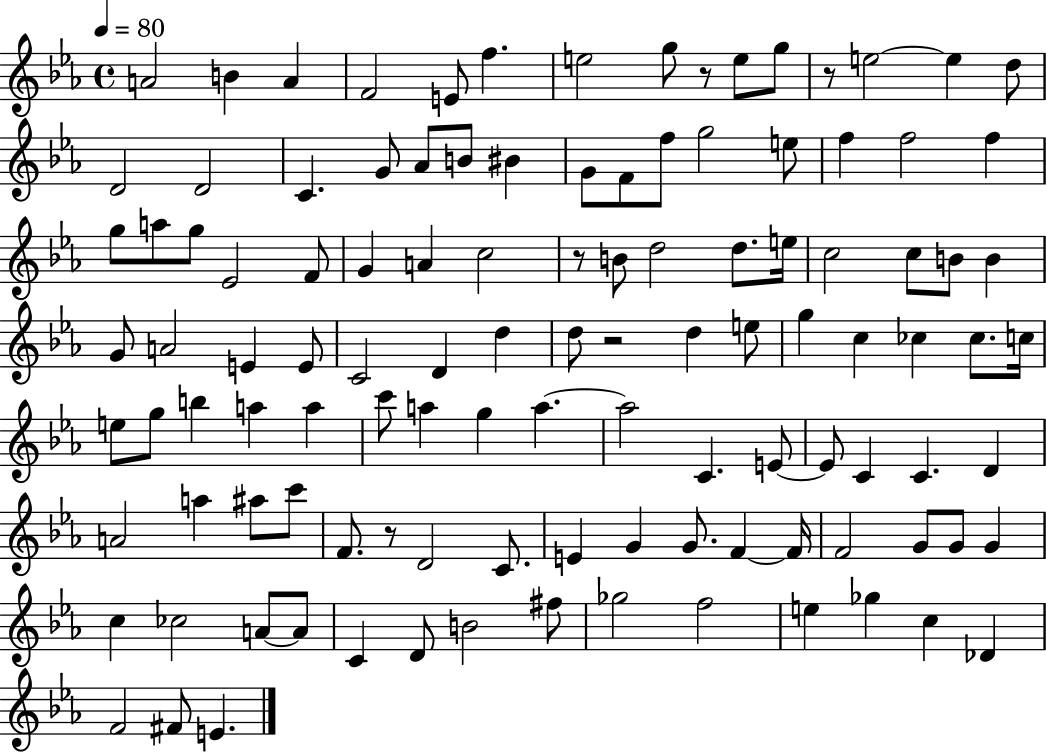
X:1
T:
M:C
L:1/8
Q:1/4=80
K:Eb
=A4 =B2 =A2 | F4 =E f3 | =e4 g z =e g | z =e4- =e2 d |
D4 D4 | C3 G A =B ^B2 | G F f g4 =e | f2 f4 f2 |
g =a g E4 F | G2 =A2 c4 | z =B d4 d3/2 =e/2 | c4 c =B =B2 |
G =A4 =E2 =E | C4 D2 d2 | d z4 d2 =e | g2 c2 _c2 _c3/2 =c/2 |
=e g =b2 =a2 =a2 | c' =a2 g2 =a3- | =a4 C3 =E- | =E C2 C3 D2 |
=A4 =a2 ^a c' | F3/2 z D4 C3/2 | =E2 G2 G3/2 F2- F/2 | F4 G G G2 |
c2 _c4 =A- =A | C2 D =B4 ^f | _g4 f4 | =e2 _g2 c2 _D2 |
F4 ^F =E3 |]